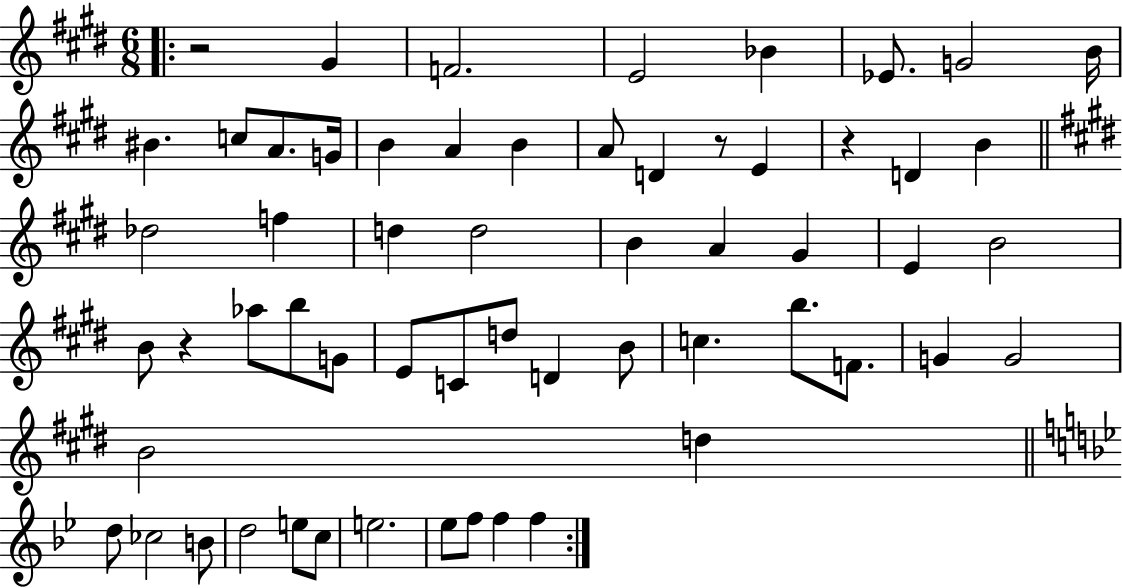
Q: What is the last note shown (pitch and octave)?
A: F5